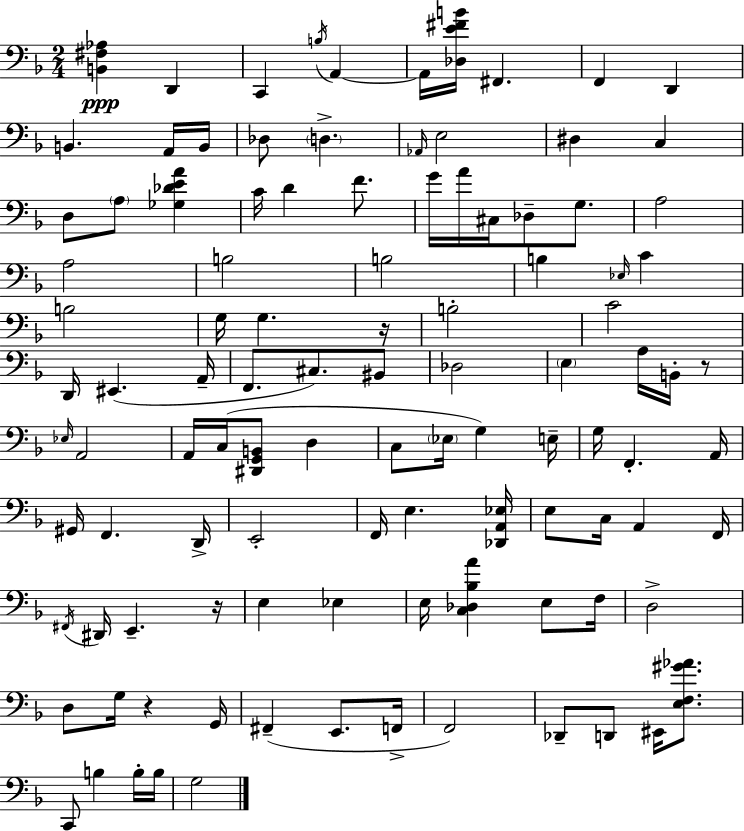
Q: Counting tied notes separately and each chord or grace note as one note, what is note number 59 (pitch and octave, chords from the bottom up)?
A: C3